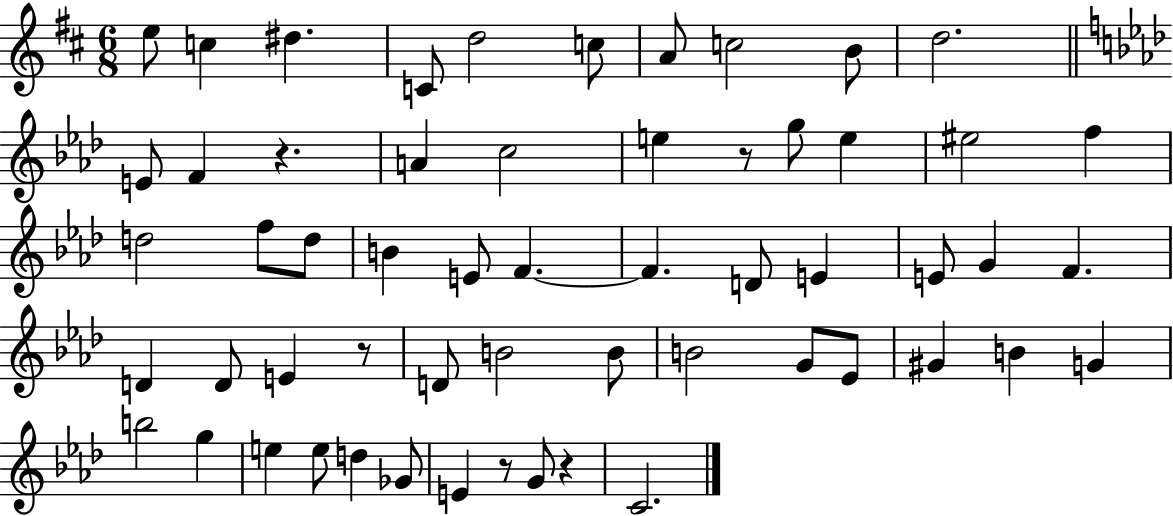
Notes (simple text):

E5/e C5/q D#5/q. C4/e D5/h C5/e A4/e C5/h B4/e D5/h. E4/e F4/q R/q. A4/q C5/h E5/q R/e G5/e E5/q E#5/h F5/q D5/h F5/e D5/e B4/q E4/e F4/q. F4/q. D4/e E4/q E4/e G4/q F4/q. D4/q D4/e E4/q R/e D4/e B4/h B4/e B4/h G4/e Eb4/e G#4/q B4/q G4/q B5/h G5/q E5/q E5/e D5/q Gb4/e E4/q R/e G4/e R/q C4/h.